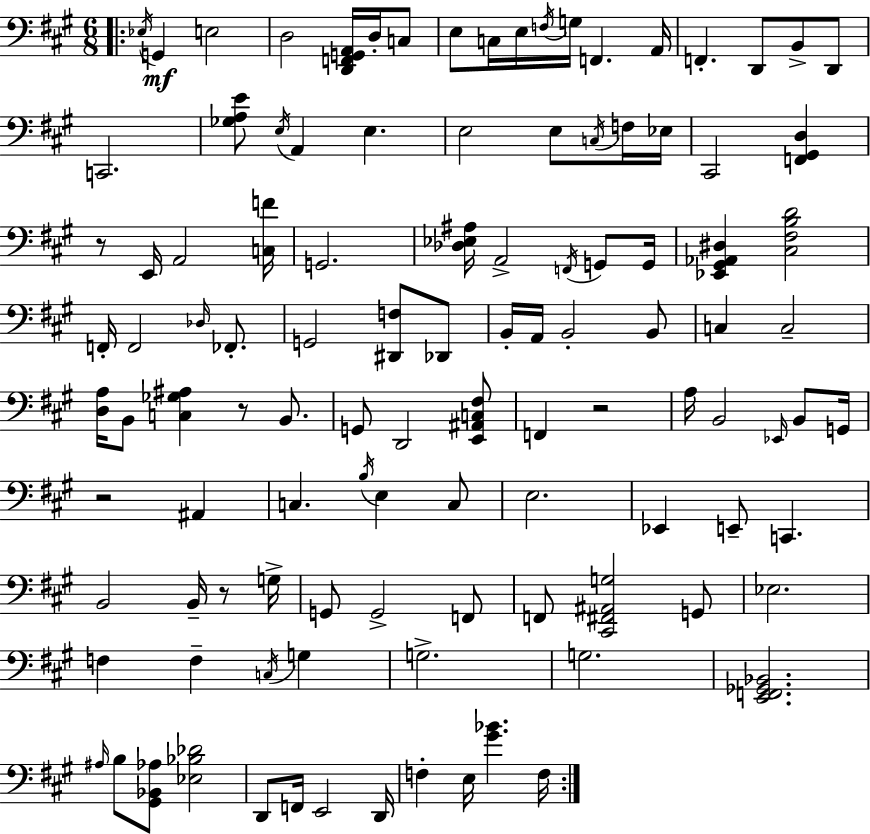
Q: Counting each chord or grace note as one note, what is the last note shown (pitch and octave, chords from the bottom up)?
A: F3